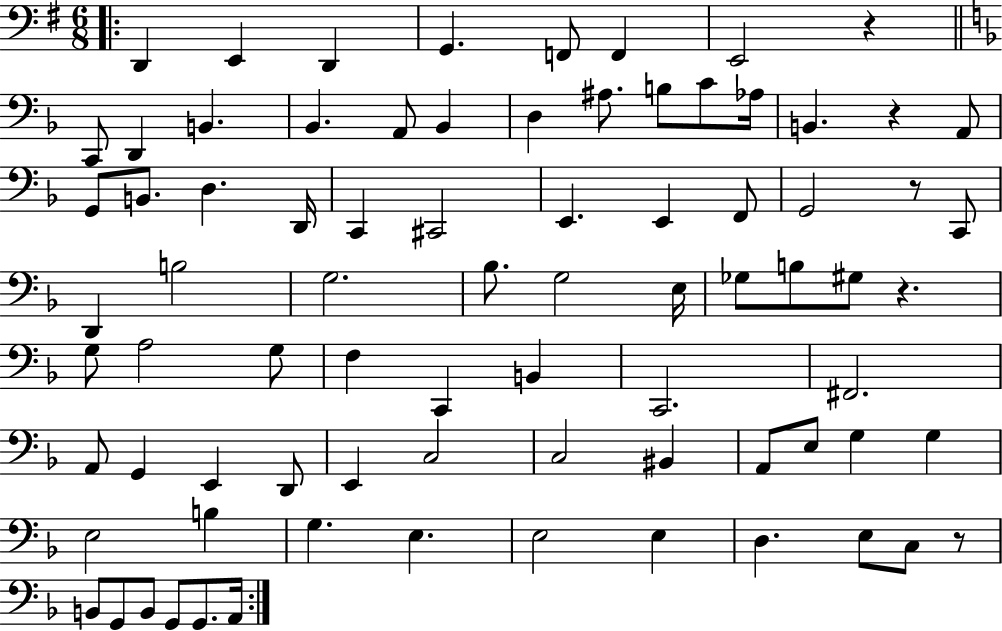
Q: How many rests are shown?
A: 5